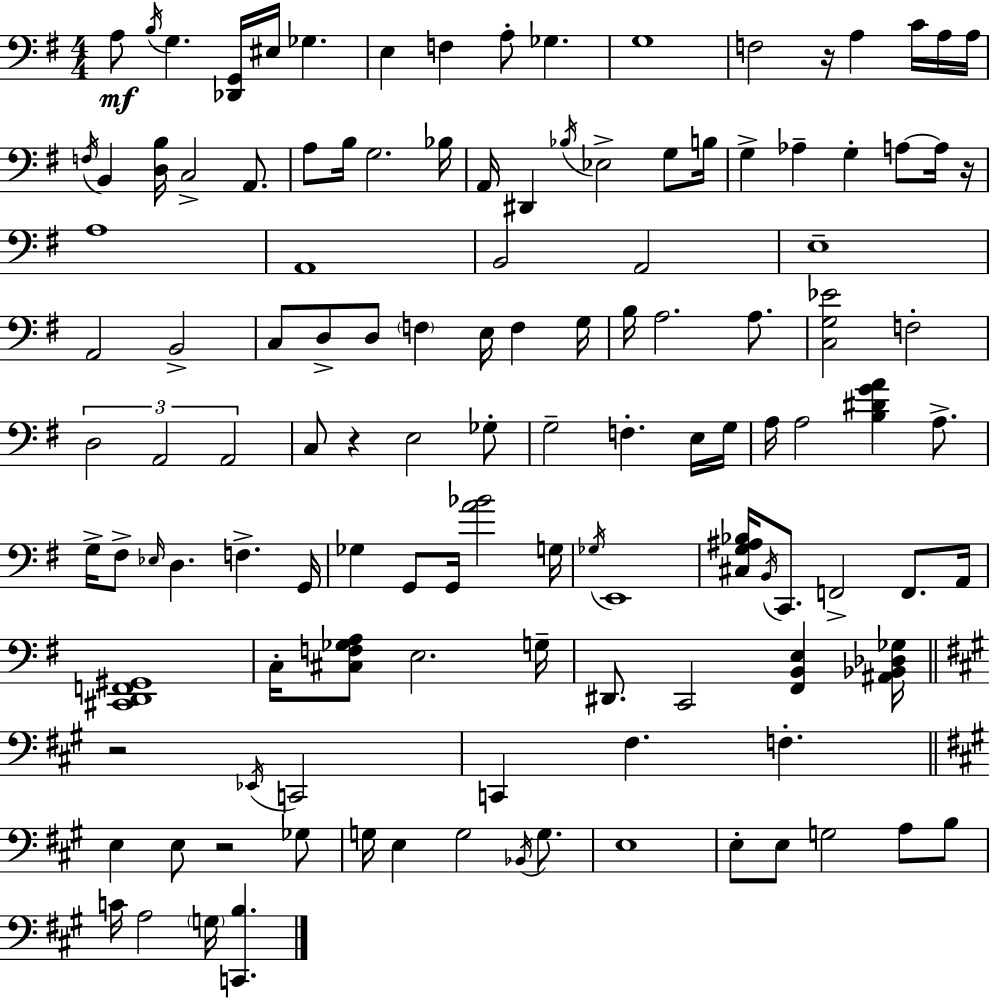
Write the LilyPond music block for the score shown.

{
  \clef bass
  \numericTimeSignature
  \time 4/4
  \key e \minor
  a8\mf \acciaccatura { b16 } g4. <des, g,>16 eis16 ges4. | e4 f4 a8-. ges4. | g1 | f2 r16 a4 c'16 a16 a16 | \break \acciaccatura { f16 } b,4 <d b>16 c2-> a,8. | a8 b16 g2. bes16 | a,16 dis,4 \acciaccatura { bes16 } ees2-> g8 b16 | g4-> aes4-- g4-. a8~ a16 r16 | \break a1 | a,1 | b,2 a,2 | e1-- | \break a,2 b,2-> | c8 d8-> d8 \parenthesize f4 e16 f4 g16 | b16 a2. a8. | <c g ees'>2 f2-. | \break \tuplet 3/2 { d2 a,2 a,2 } | c8 r4 e2 ges8-. | g2-- f4.-. e16 g16 | a16 a2 <b dis' g' a'>4 a8.-> | \break g16-> fis8-> \grace { ees16 } d4. f4.-> g,16 | ges4 g,8 g,16 <a' bes'>2 g16 | \acciaccatura { ges16 } e,1 | <cis g ais bes>16 \acciaccatura { b,16 } c,8. f,2-> f,8. a,16 | \break <cis, d, f, gis,>1 | c16-. <cis f ges a>8 e2. g16-- | dis,8. c,2 <fis, b, e>4 <ais, bes, des ges>16 | \bar "||" \break \key a \major r2 \acciaccatura { ees,16 } c,2 | c,4 fis4. f4.-. | \bar "||" \break \key a \major e4 e8 r2 ges8 | g16 e4 g2 \acciaccatura { bes,16 } g8. | e1 | e8-. e8 g2 a8 b8 | \break c'16 a2 \parenthesize g16 <c, b>4. | \bar "|."
}